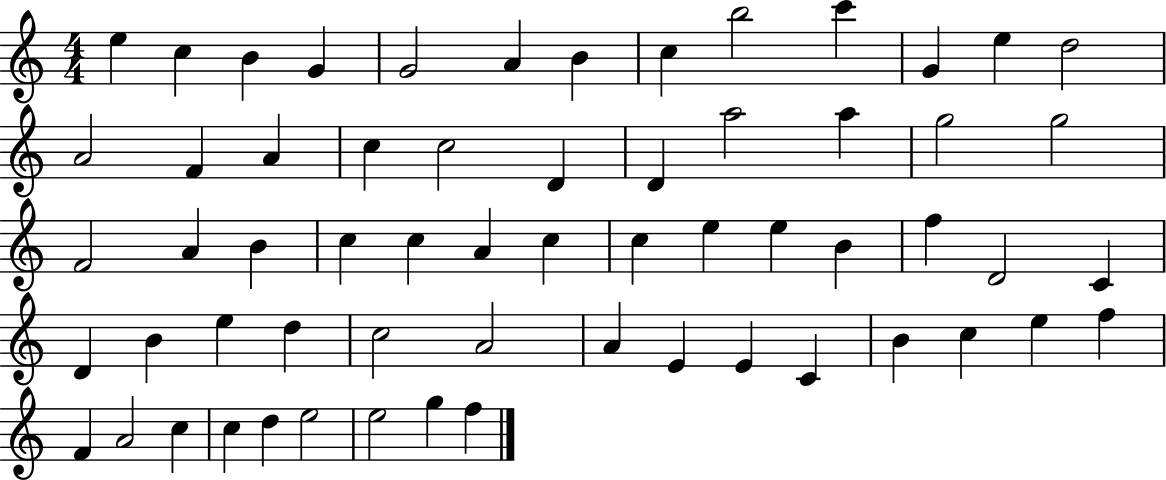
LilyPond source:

{
  \clef treble
  \numericTimeSignature
  \time 4/4
  \key c \major
  e''4 c''4 b'4 g'4 | g'2 a'4 b'4 | c''4 b''2 c'''4 | g'4 e''4 d''2 | \break a'2 f'4 a'4 | c''4 c''2 d'4 | d'4 a''2 a''4 | g''2 g''2 | \break f'2 a'4 b'4 | c''4 c''4 a'4 c''4 | c''4 e''4 e''4 b'4 | f''4 d'2 c'4 | \break d'4 b'4 e''4 d''4 | c''2 a'2 | a'4 e'4 e'4 c'4 | b'4 c''4 e''4 f''4 | \break f'4 a'2 c''4 | c''4 d''4 e''2 | e''2 g''4 f''4 | \bar "|."
}